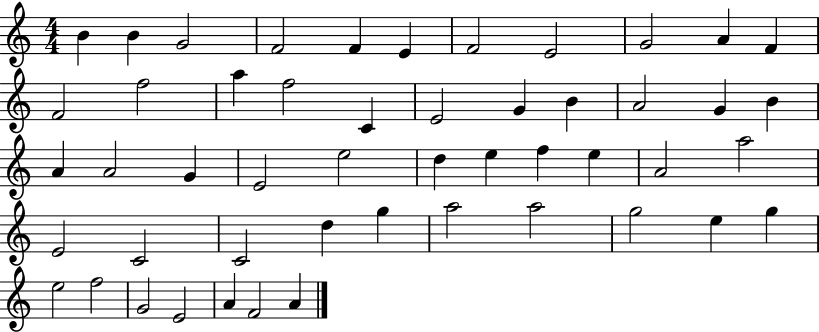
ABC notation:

X:1
T:
M:4/4
L:1/8
K:C
B2 B2 G4 | F4 F2 E2 | F4 E4 | G4 A2 F2 |
F4 f4 | a2 f4 C2 | E4 G2 B2 | A4 G2 B2 |
A2 A4 G2 | E4 e4 | d2 e2 f2 e2 | A4 a4 |
E4 C4 | C4 d2 g2 | a4 a4 | g4 e2 g2 |
e4 f4 | G4 E4 | A2 F4 A2 |]